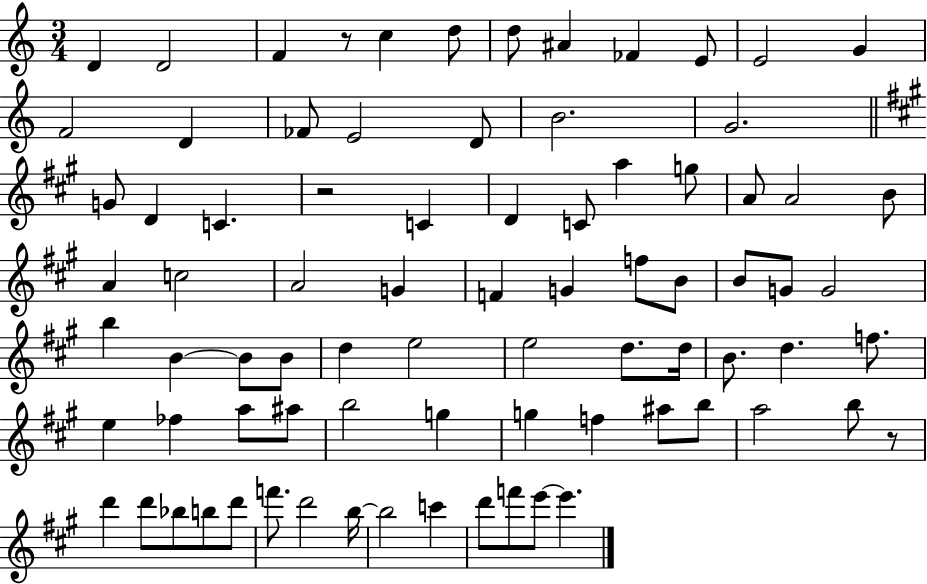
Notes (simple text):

D4/q D4/h F4/q R/e C5/q D5/e D5/e A#4/q Fb4/q E4/e E4/h G4/q F4/h D4/q Fb4/e E4/h D4/e B4/h. G4/h. G4/e D4/q C4/q. R/h C4/q D4/q C4/e A5/q G5/e A4/e A4/h B4/e A4/q C5/h A4/h G4/q F4/q G4/q F5/e B4/e B4/e G4/e G4/h B5/q B4/q B4/e B4/e D5/q E5/h E5/h D5/e. D5/s B4/e. D5/q. F5/e. E5/q Fb5/q A5/e A#5/e B5/h G5/q G5/q F5/q A#5/e B5/e A5/h B5/e R/e D6/q D6/e Bb5/e B5/e D6/e F6/e. D6/h B5/s B5/h C6/q D6/e F6/e E6/e E6/q.